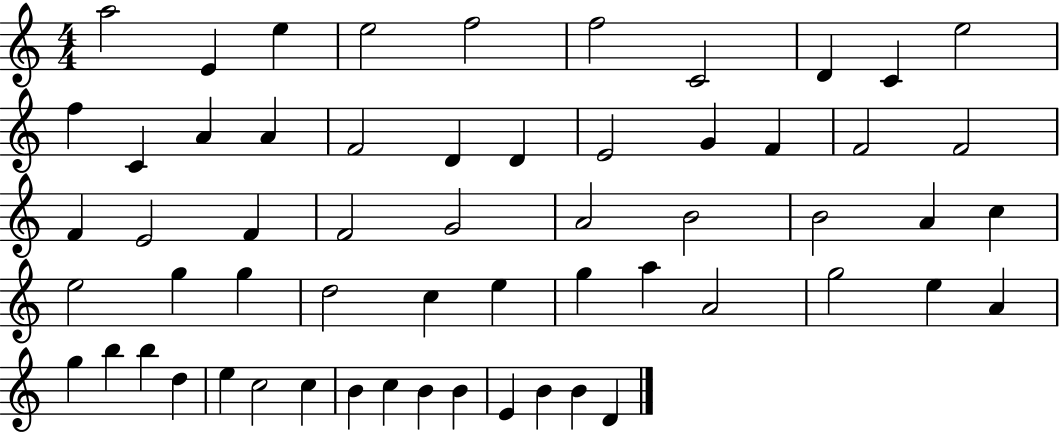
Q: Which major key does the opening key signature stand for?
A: C major